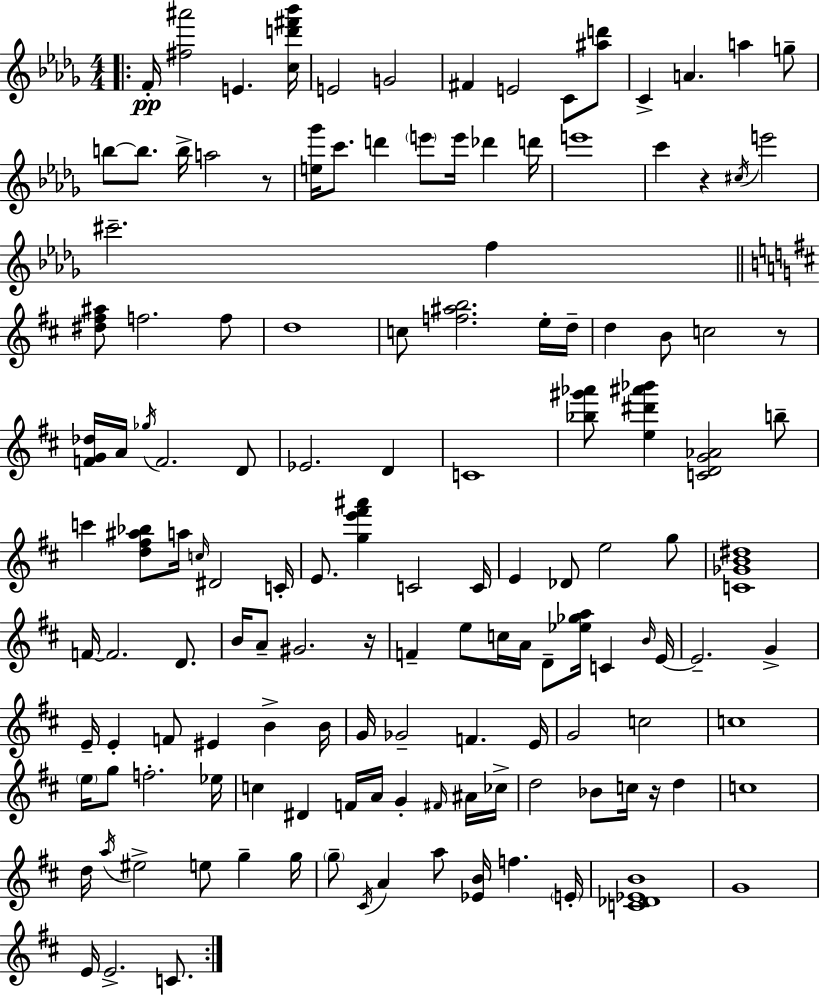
{
  \clef treble
  \numericTimeSignature
  \time 4/4
  \key bes \minor
  \repeat volta 2 { \bar ".|:" f'16-.\pp <fis'' ais'''>2 e'4. <c'' d''' fis''' bes'''>16 | e'2 g'2 | fis'4 e'2 c'8 <ais'' d'''>8 | c'4-> a'4. a''4 g''8-- | \break b''8~ b''8. b''16-> a''2 r8 | <e'' ges'''>16 c'''8. d'''4 \parenthesize e'''8 e'''16 des'''4 d'''16 | e'''1 | c'''4 r4 \acciaccatura { cis''16 } e'''2 | \break cis'''2.-- f''4 | \bar "||" \break \key d \major <dis'' fis'' ais''>8 f''2. f''8 | d''1 | c''8 <f'' ais'' b''>2. e''16-. d''16-- | d''4 b'8 c''2 r8 | \break <f' g' des''>16 a'16 \acciaccatura { ges''16 } f'2. d'8 | ees'2. d'4 | c'1 | <bes'' gis''' aes'''>8 <e'' dis''' ais''' bes'''>4 <c' d' g' aes'>2 b''8-- | \break c'''4 <d'' fis'' ais'' bes''>8 a''16 \grace { c''16 } dis'2 c'16-. | e'8. <g'' e''' fis''' ais'''>4 c'2 c'16 | e'4 des'8 e''2 g''8 | <c' ges' b' dis''>1 | \break f'16~ f'2. d'8. | b'16 a'8-- gis'2. r16 | f'4-- e''8 c''16 a'16 d'8-- <ees'' ges'' a''>16 c'4 \grace { b'16 } e'16~ | e'2.-- g'4-> | \break e'16-- e'4-. f'8 eis'4 b'4-> b'16 | g'16 ges'2-- f'4. e'16 | g'2 c''2 | c''1 | \break \parenthesize e''16 g''8 f''2.-. ees''16 | c''4 dis'4 f'16 a'16 g'4-. \grace { fis'16 } ais'16 ces''16-> | d''2 bes'8 c''16 r16 d''4 | c''1 | \break d''16 \acciaccatura { a''16 } eis''2-> e''8 g''4-- g''16 | \parenthesize g''8-- \acciaccatura { cis'16 } a'4 a''8 <ees' b'>16 f''4. \parenthesize e'16-. | <c' des' ees' b'>1 | g'1 | \break e'16 e'2.-> c'8. | }
}